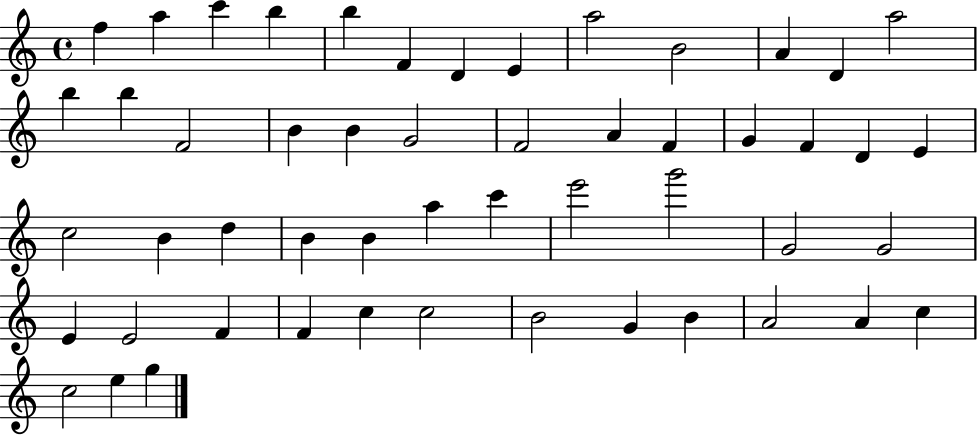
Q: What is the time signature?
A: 4/4